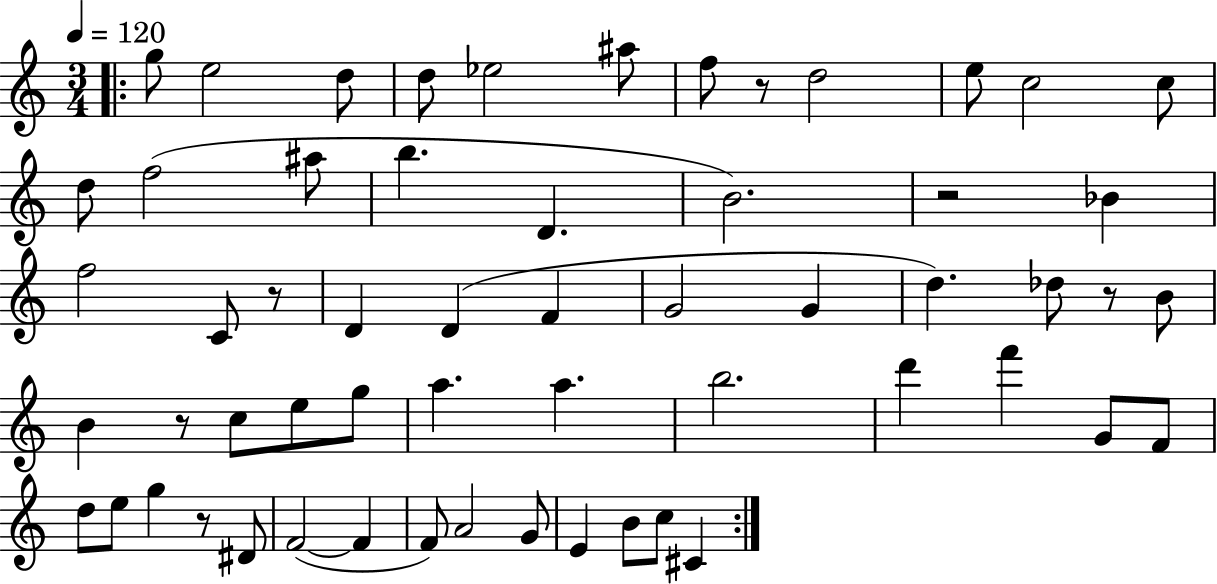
G5/e E5/h D5/e D5/e Eb5/h A#5/e F5/e R/e D5/h E5/e C5/h C5/e D5/e F5/h A#5/e B5/q. D4/q. B4/h. R/h Bb4/q F5/h C4/e R/e D4/q D4/q F4/q G4/h G4/q D5/q. Db5/e R/e B4/e B4/q R/e C5/e E5/e G5/e A5/q. A5/q. B5/h. D6/q F6/q G4/e F4/e D5/e E5/e G5/q R/e D#4/e F4/h F4/q F4/e A4/h G4/e E4/q B4/e C5/e C#4/q